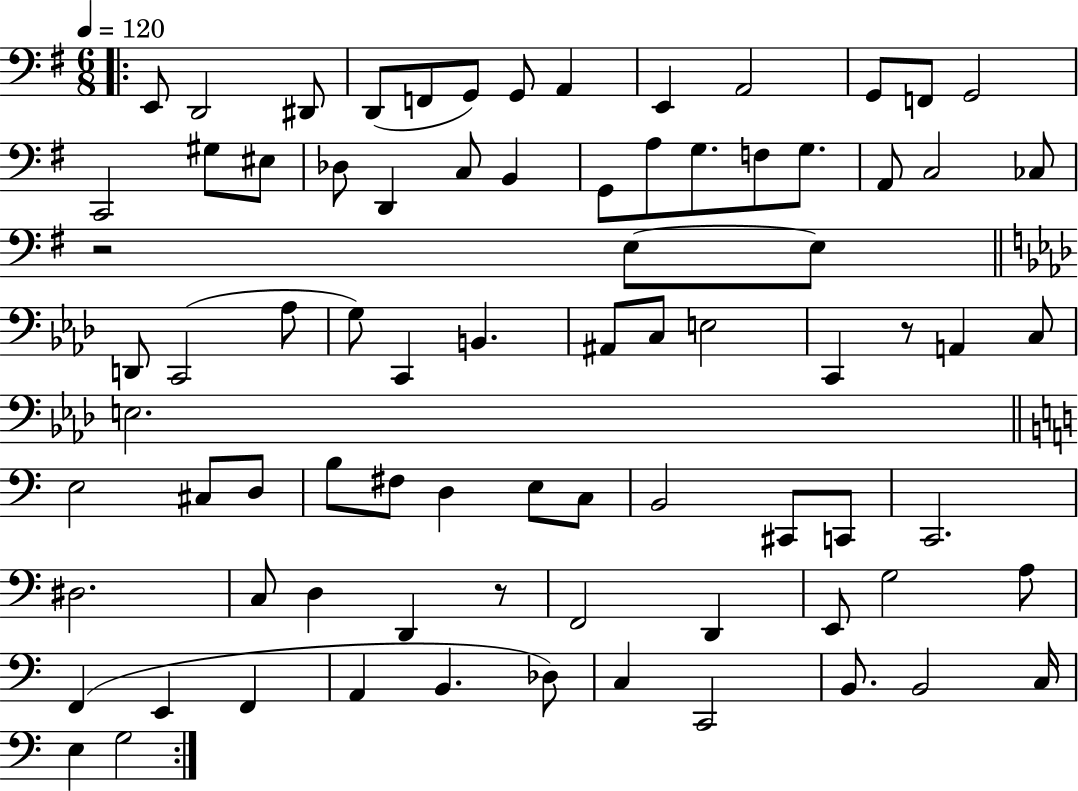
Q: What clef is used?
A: bass